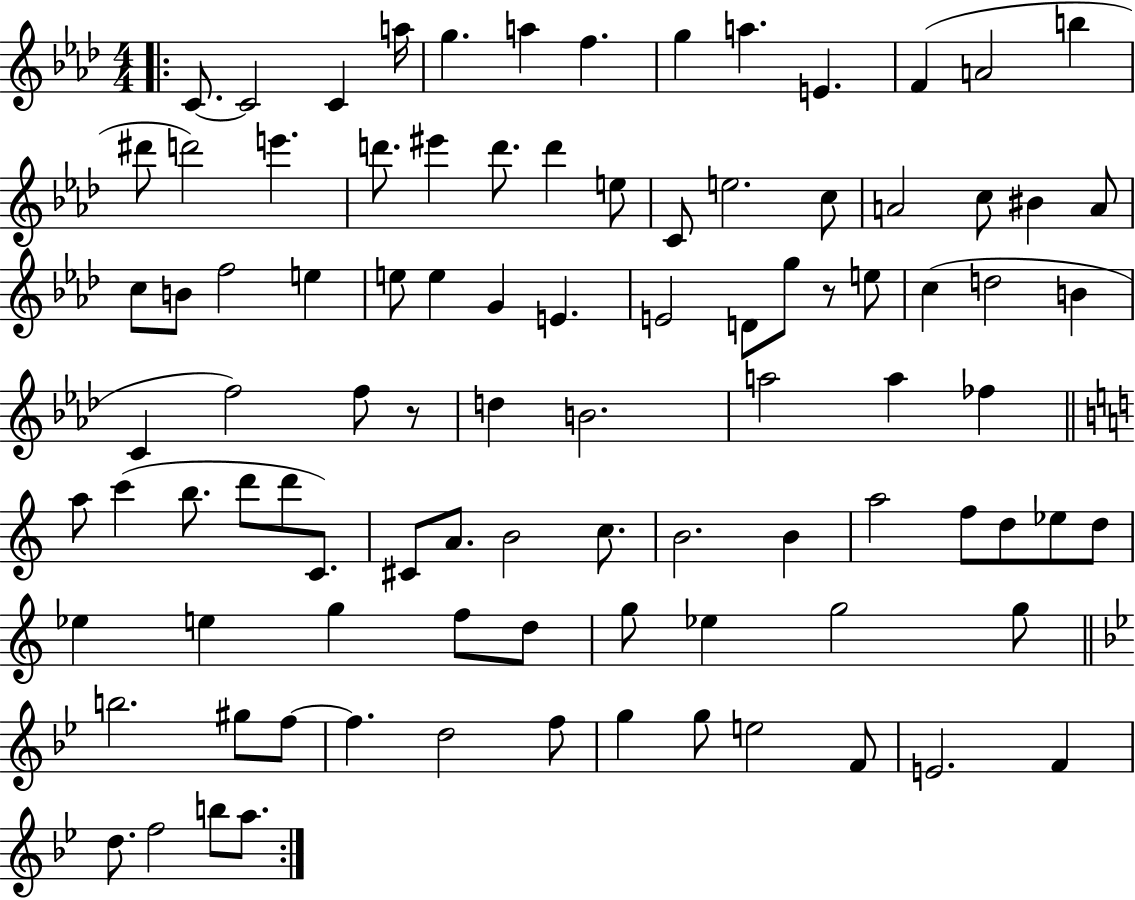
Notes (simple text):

C4/e. C4/h C4/q A5/s G5/q. A5/q F5/q. G5/q A5/q. E4/q. F4/q A4/h B5/q D#6/e D6/h E6/q. D6/e. E#6/q D6/e. D6/q E5/e C4/e E5/h. C5/e A4/h C5/e B#4/q A4/e C5/e B4/e F5/h E5/q E5/e E5/q G4/q E4/q. E4/h D4/e G5/e R/e E5/e C5/q D5/h B4/q C4/q F5/h F5/e R/e D5/q B4/h. A5/h A5/q Fb5/q A5/e C6/q B5/e. D6/e D6/e C4/e. C#4/e A4/e. B4/h C5/e. B4/h. B4/q A5/h F5/e D5/e Eb5/e D5/e Eb5/q E5/q G5/q F5/e D5/e G5/e Eb5/q G5/h G5/e B5/h. G#5/e F5/e F5/q. D5/h F5/e G5/q G5/e E5/h F4/e E4/h. F4/q D5/e. F5/h B5/e A5/e.